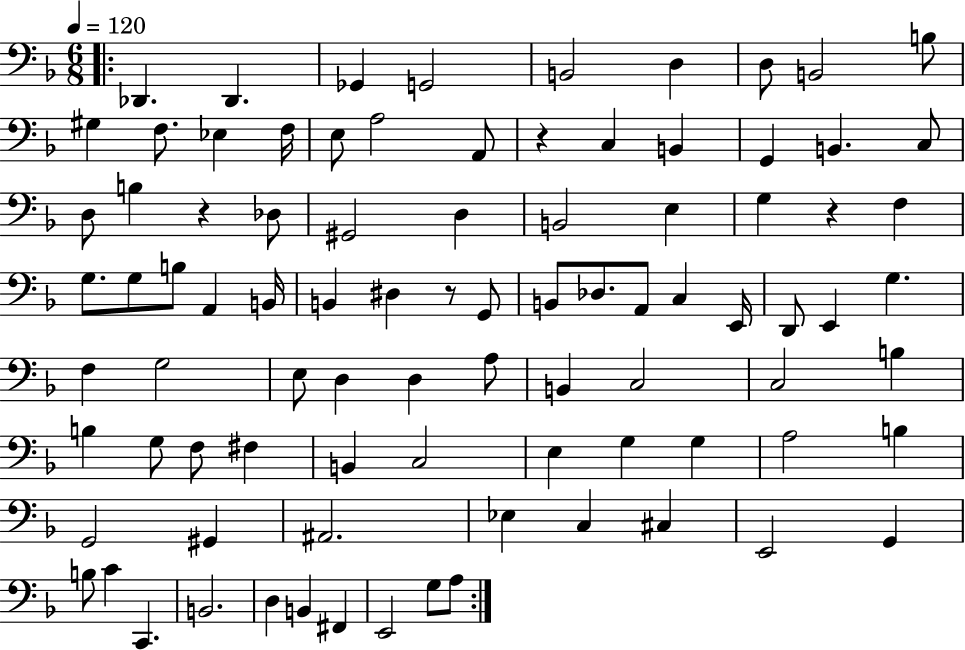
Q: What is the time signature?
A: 6/8